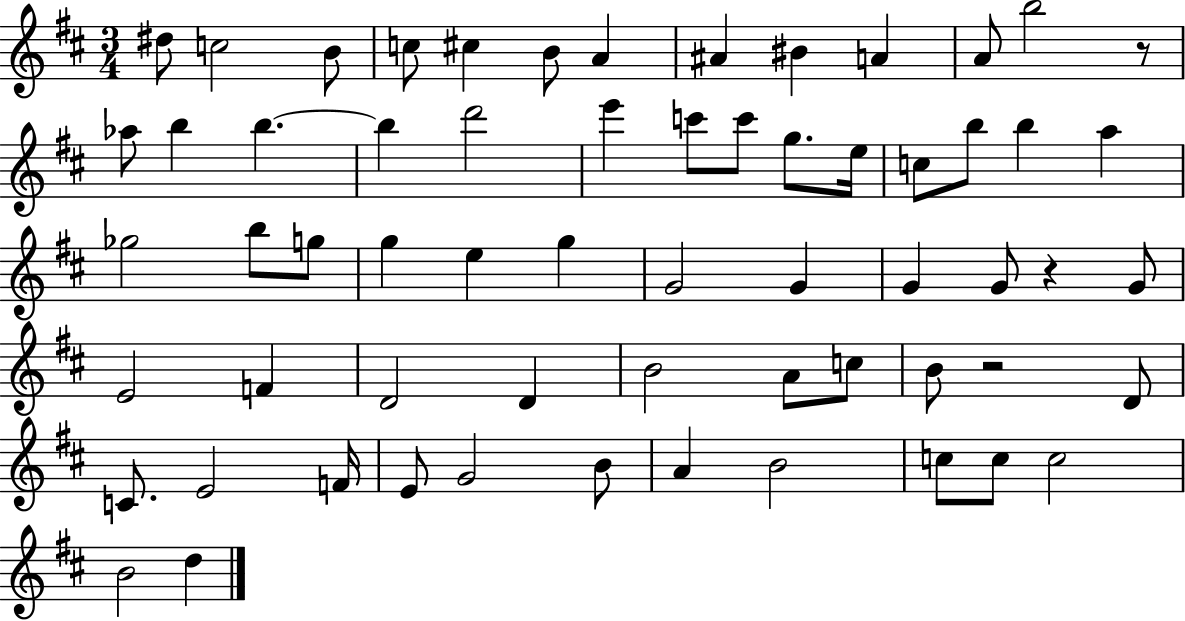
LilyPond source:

{
  \clef treble
  \numericTimeSignature
  \time 3/4
  \key d \major
  dis''8 c''2 b'8 | c''8 cis''4 b'8 a'4 | ais'4 bis'4 a'4 | a'8 b''2 r8 | \break aes''8 b''4 b''4.~ | b''4 d'''2 | e'''4 c'''8 c'''8 g''8. e''16 | c''8 b''8 b''4 a''4 | \break ges''2 b''8 g''8 | g''4 e''4 g''4 | g'2 g'4 | g'4 g'8 r4 g'8 | \break e'2 f'4 | d'2 d'4 | b'2 a'8 c''8 | b'8 r2 d'8 | \break c'8. e'2 f'16 | e'8 g'2 b'8 | a'4 b'2 | c''8 c''8 c''2 | \break b'2 d''4 | \bar "|."
}